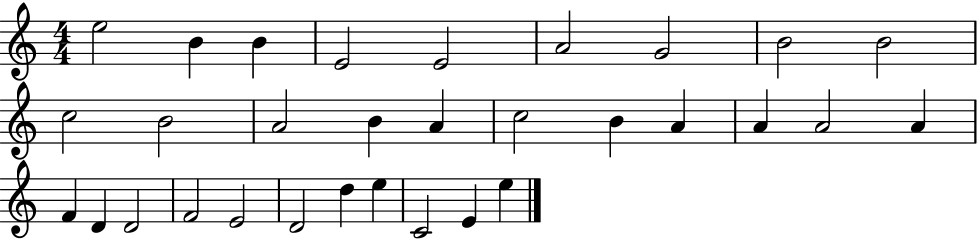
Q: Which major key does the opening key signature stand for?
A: C major